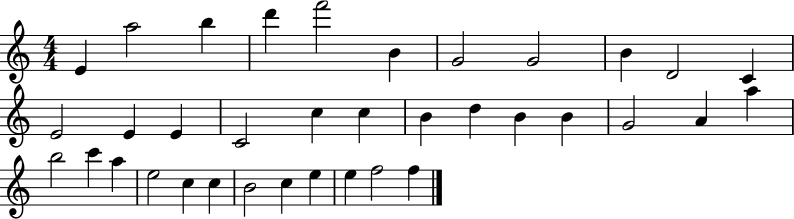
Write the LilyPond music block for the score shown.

{
  \clef treble
  \numericTimeSignature
  \time 4/4
  \key c \major
  e'4 a''2 b''4 | d'''4 f'''2 b'4 | g'2 g'2 | b'4 d'2 c'4 | \break e'2 e'4 e'4 | c'2 c''4 c''4 | b'4 d''4 b'4 b'4 | g'2 a'4 a''4 | \break b''2 c'''4 a''4 | e''2 c''4 c''4 | b'2 c''4 e''4 | e''4 f''2 f''4 | \break \bar "|."
}